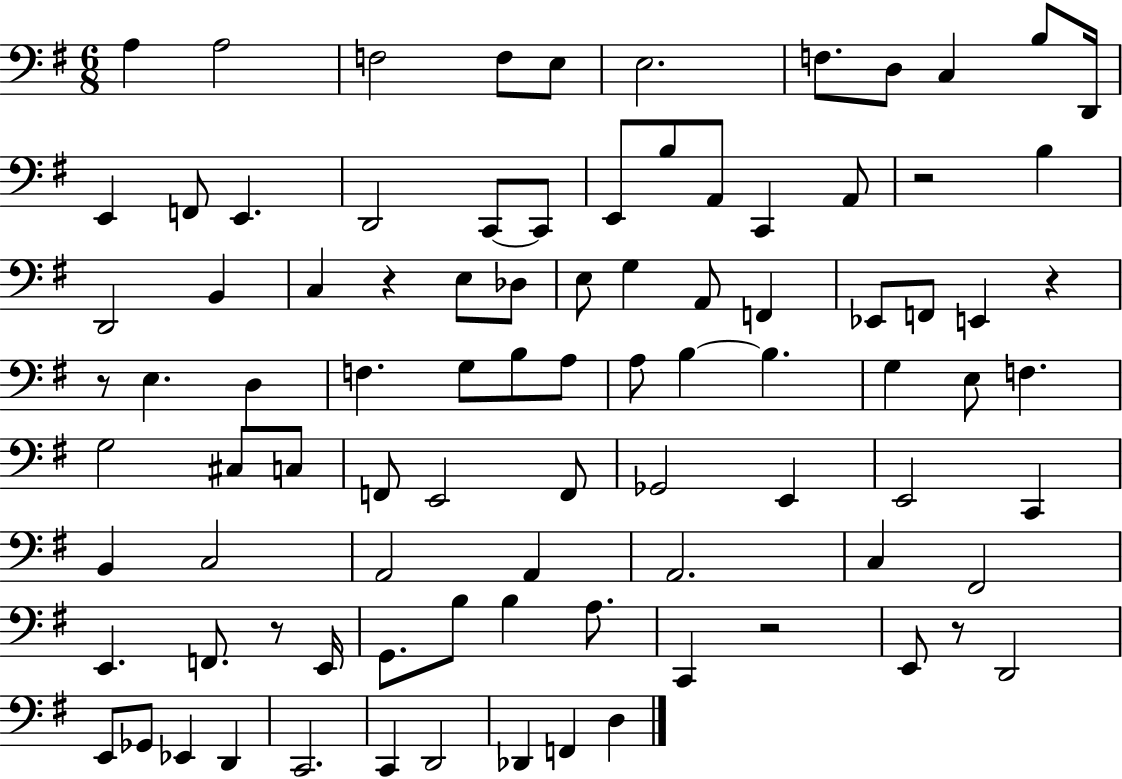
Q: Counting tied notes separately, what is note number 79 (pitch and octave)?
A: C2